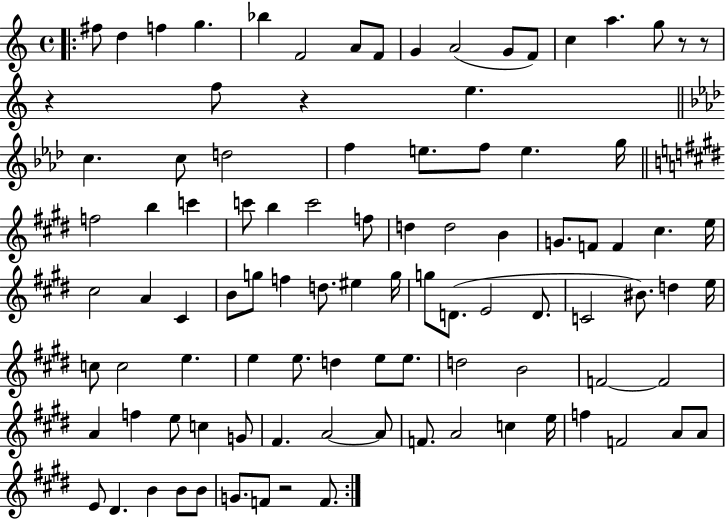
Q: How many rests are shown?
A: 5